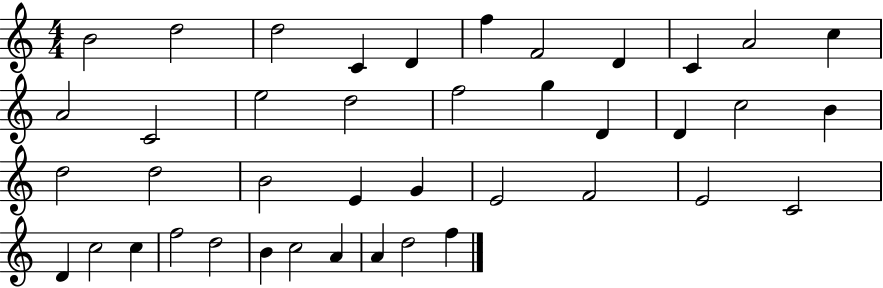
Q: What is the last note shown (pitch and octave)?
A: F5